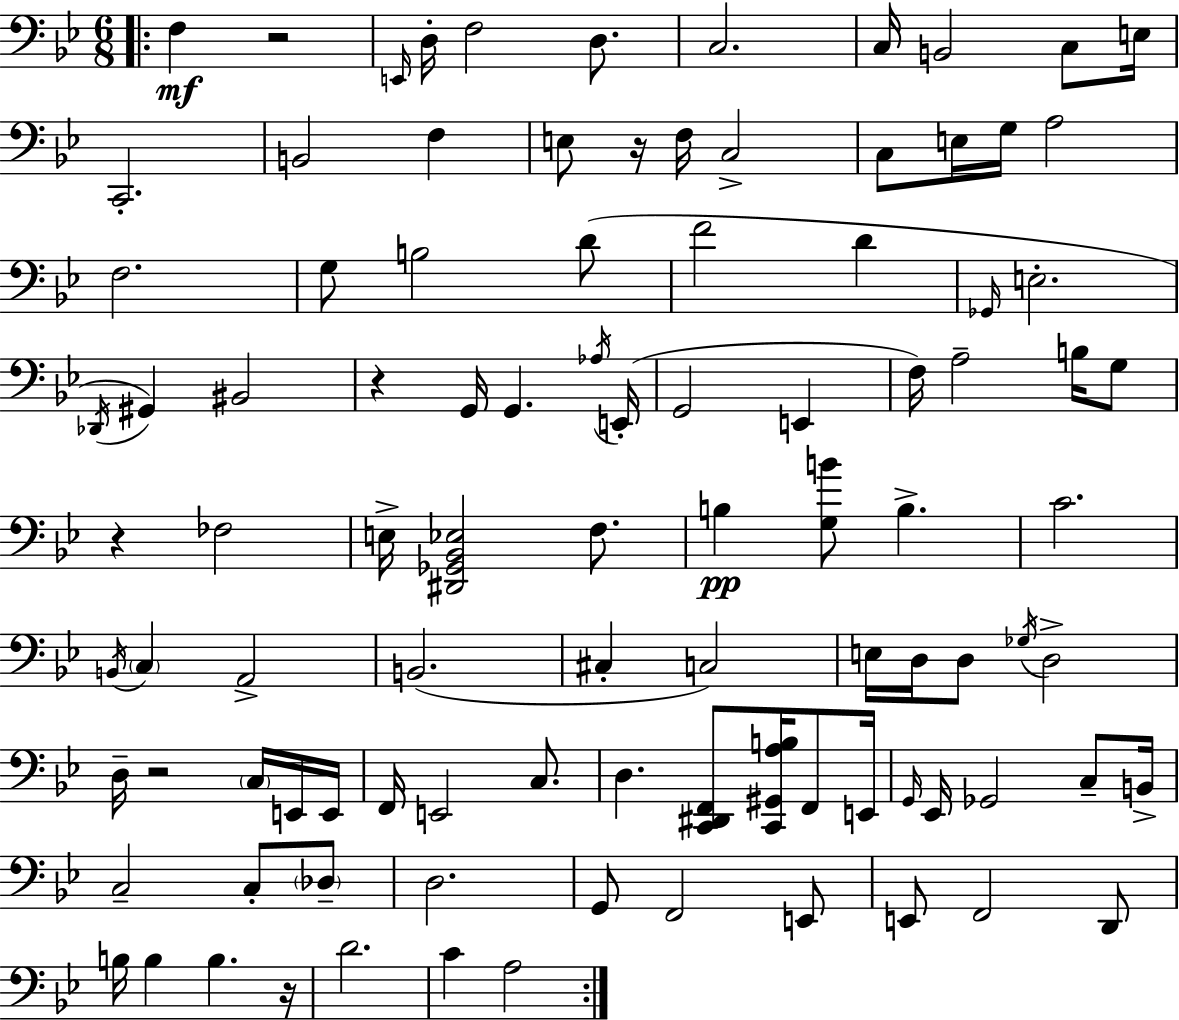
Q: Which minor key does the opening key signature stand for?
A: G minor